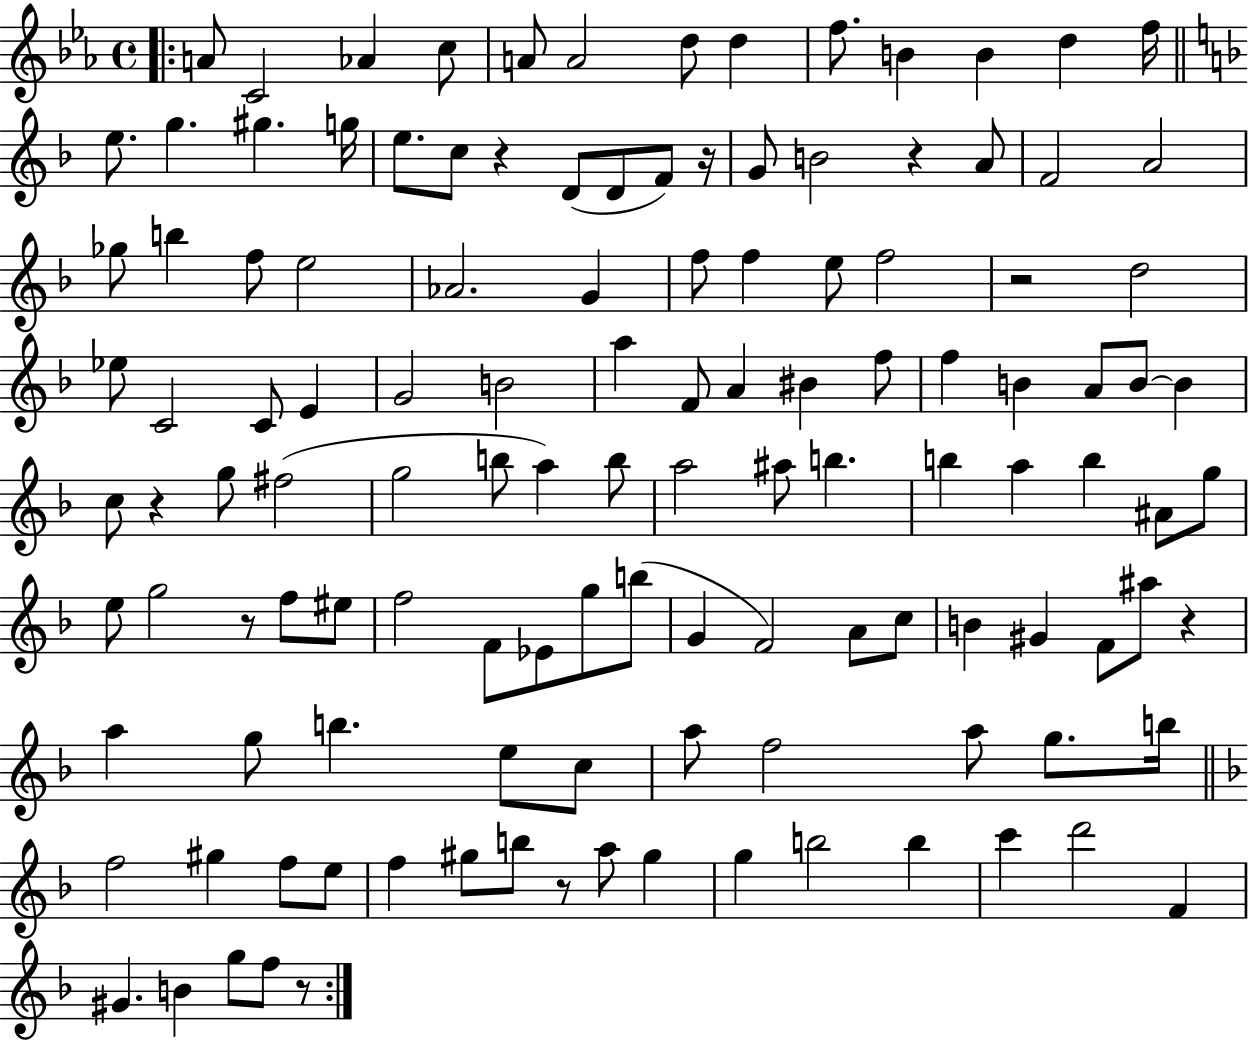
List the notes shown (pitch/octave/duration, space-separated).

A4/e C4/h Ab4/q C5/e A4/e A4/h D5/e D5/q F5/e. B4/q B4/q D5/q F5/s E5/e. G5/q. G#5/q. G5/s E5/e. C5/e R/q D4/e D4/e F4/e R/s G4/e B4/h R/q A4/e F4/h A4/h Gb5/e B5/q F5/e E5/h Ab4/h. G4/q F5/e F5/q E5/e F5/h R/h D5/h Eb5/e C4/h C4/e E4/q G4/h B4/h A5/q F4/e A4/q B#4/q F5/e F5/q B4/q A4/e B4/e B4/q C5/e R/q G5/e F#5/h G5/h B5/e A5/q B5/e A5/h A#5/e B5/q. B5/q A5/q B5/q A#4/e G5/e E5/e G5/h R/e F5/e E#5/e F5/h F4/e Eb4/e G5/e B5/e G4/q F4/h A4/e C5/e B4/q G#4/q F4/e A#5/e R/q A5/q G5/e B5/q. E5/e C5/e A5/e F5/h A5/e G5/e. B5/s F5/h G#5/q F5/e E5/e F5/q G#5/e B5/e R/e A5/e G#5/q G5/q B5/h B5/q C6/q D6/h F4/q G#4/q. B4/q G5/e F5/e R/e